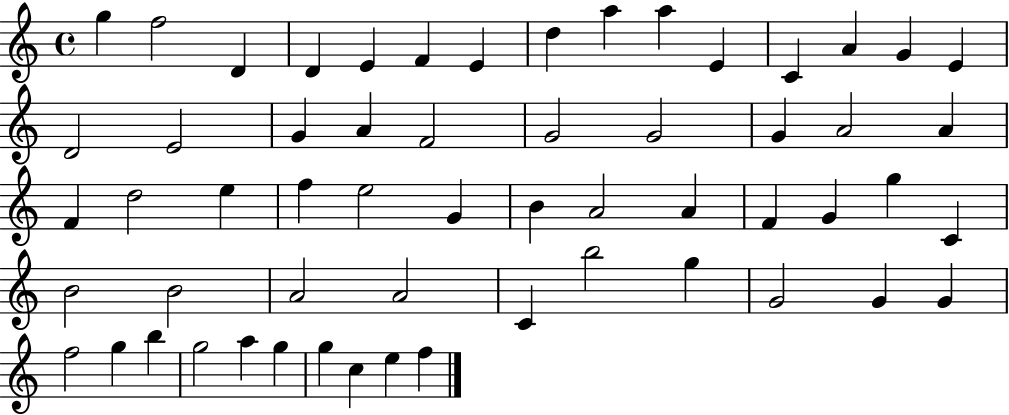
X:1
T:
M:C
L:1/8
K:C
g2 f4 D2 | D2 E2 F2 E2 | d2 a2 a2 E2 | C2 A2 G2 E2 |
D4 E4 | G2 A2 F4 | G4 G4 | G2 A4 A2 |
F2 d4 e2 | f2 e4 G2 | B2 A4 A2 | F2 G2 g2 C2 |
B4 B4 | A4 A4 | C2 b4 g2 | G4 G2 G2 |
f4 g2 b2 | g4 a2 g2 | g2 c2 e2 f2 |]